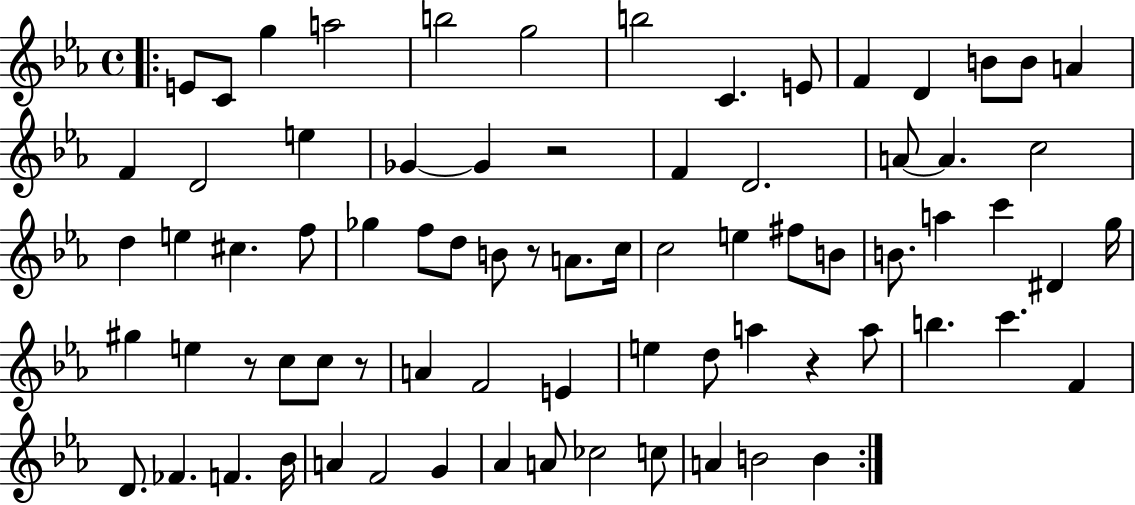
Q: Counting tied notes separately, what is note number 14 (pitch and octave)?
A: A4